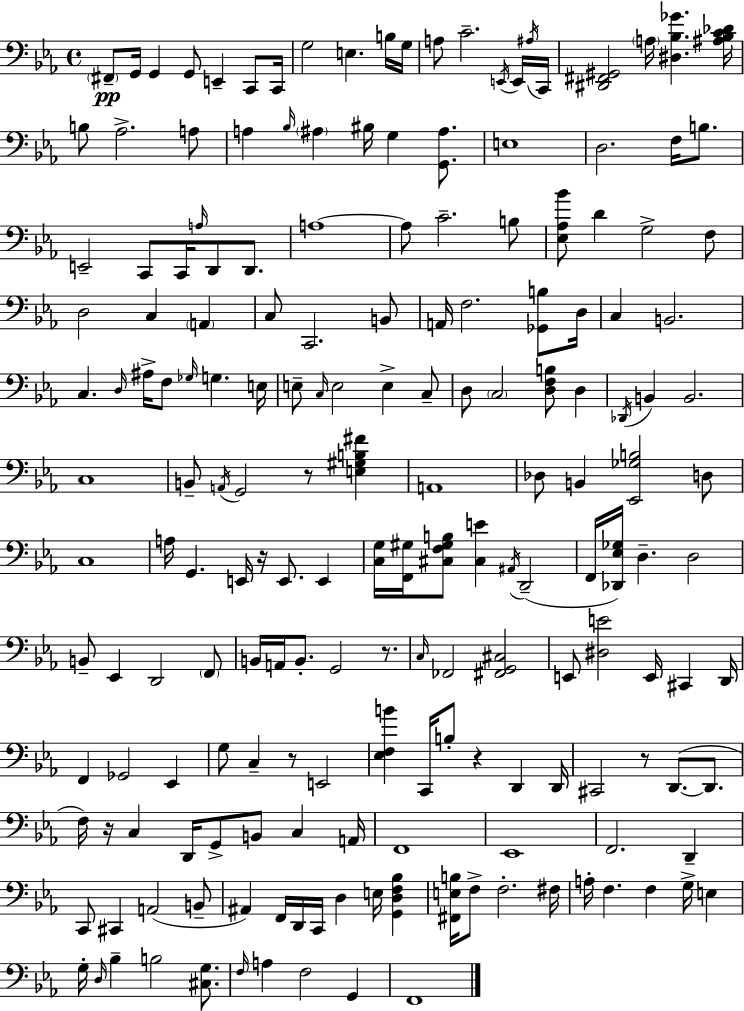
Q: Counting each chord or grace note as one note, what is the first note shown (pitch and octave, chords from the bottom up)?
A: F#2